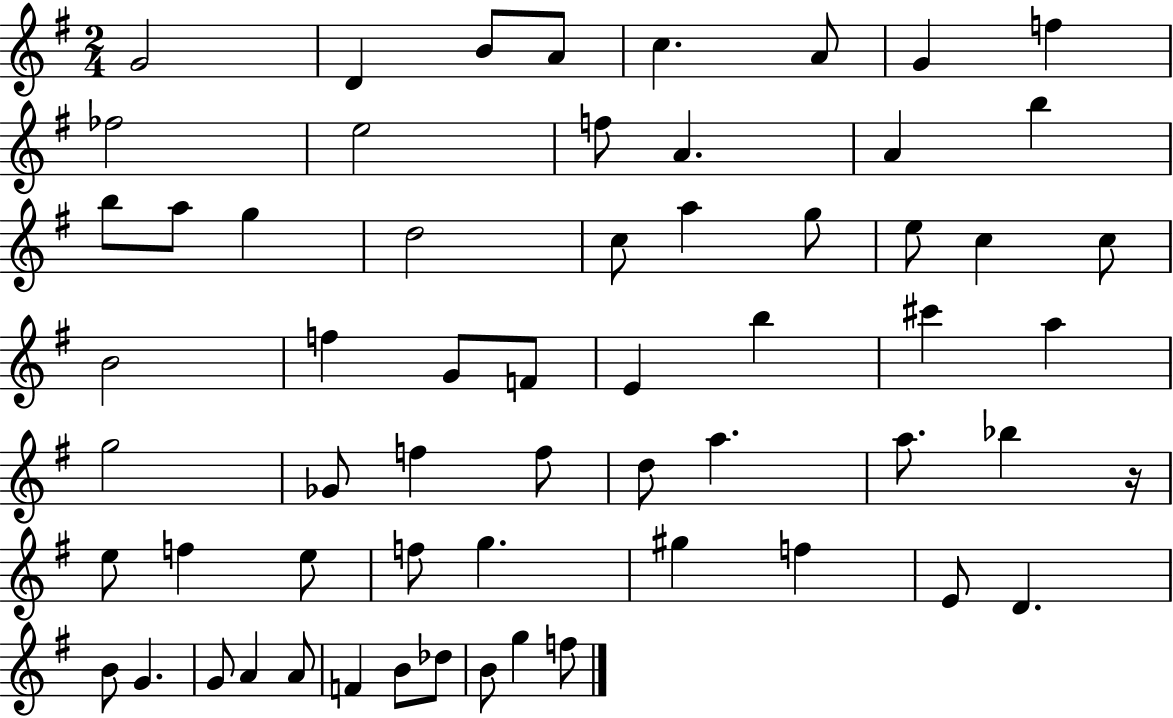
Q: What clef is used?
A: treble